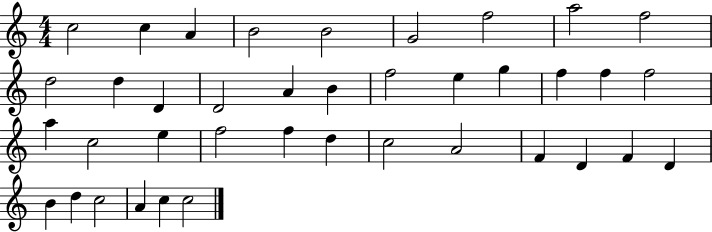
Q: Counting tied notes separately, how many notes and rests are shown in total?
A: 39